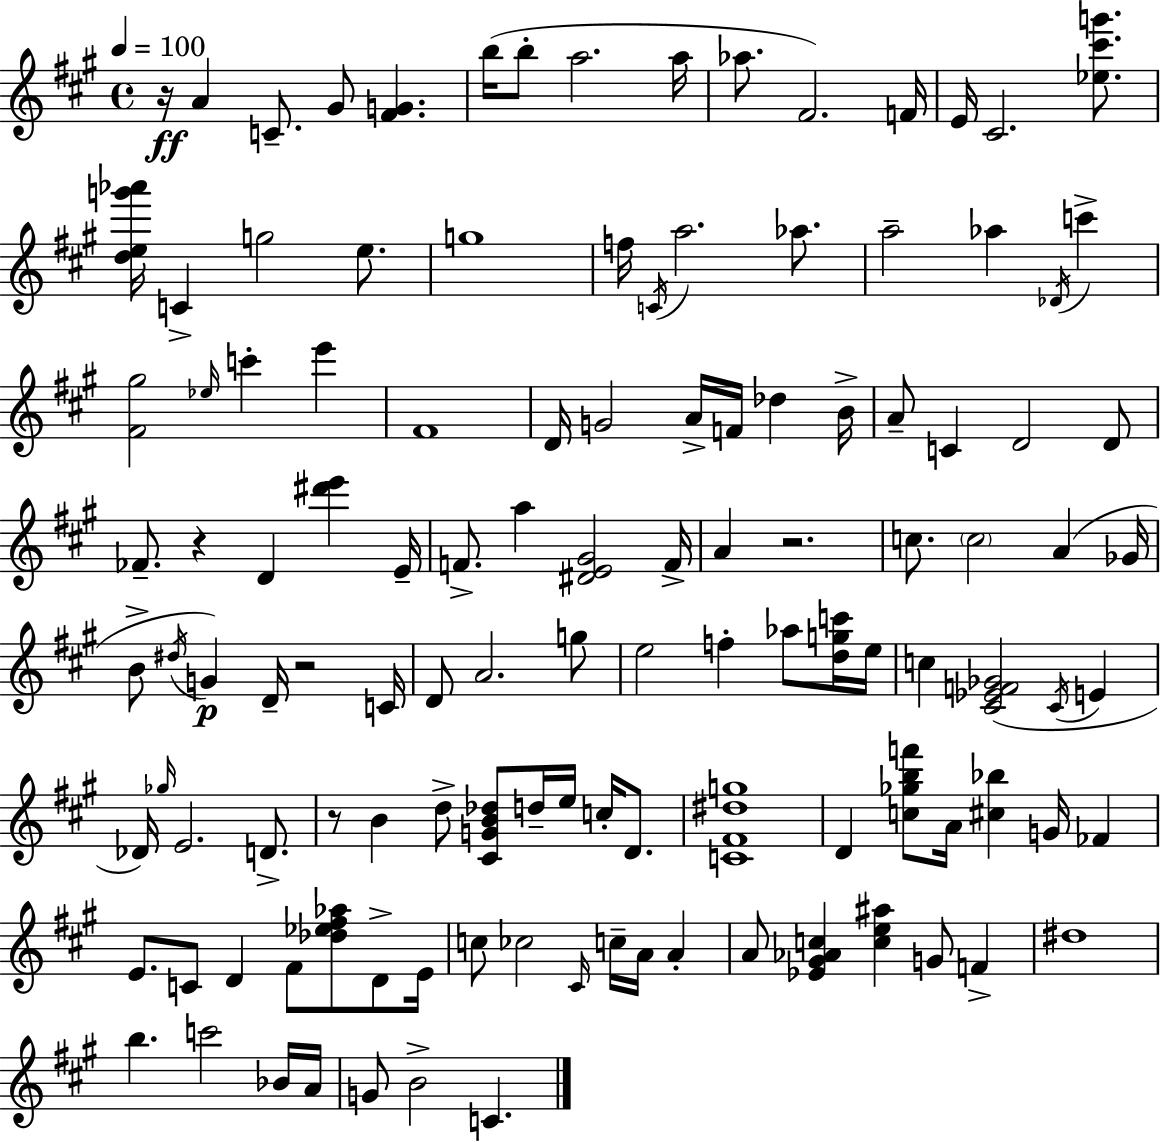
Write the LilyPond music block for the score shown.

{
  \clef treble
  \time 4/4
  \defaultTimeSignature
  \key a \major
  \tempo 4 = 100
  r16\ff a'4 c'8.-- gis'8 <fis' g'>4. | b''16( b''8-. a''2. a''16 | aes''8. fis'2.) f'16 | e'16 cis'2. <ees'' cis''' g'''>8. | \break <d'' e'' g''' aes'''>16 c'4-> g''2 e''8. | g''1 | f''16 \acciaccatura { c'16 } a''2. aes''8. | a''2-- aes''4 \acciaccatura { des'16 } c'''4-> | \break <fis' gis''>2 \grace { ees''16 } c'''4-. e'''4 | fis'1 | d'16 g'2 a'16-> f'16 des''4 b'16-> | a'8-- c'4 d'2 d'8 | \break fes'8.-- r4 d'4 <dis''' e'''>4 e'16-- | f'8.-> a''4 <dis' e' gis'>2 f'16-> | a'4 r2. | c''8. \parenthesize c''2 a'4( ges'16 | \break b'8-> \acciaccatura { dis''16 }) g'4\p d'16-- r2 c'16 | d'8 a'2. g''8 | e''2 f''4-. aes''8 <d'' g'' c'''>16 e''16 | c''4 <cis' ees' f' ges'>2( \acciaccatura { cis'16 } e'4 | \break des'16) \grace { ges''16 } e'2. d'8.-> | r8 b'4 d''8-> <cis' g' b' des''>8 d''16-- e''16 c''16-. d'8. | <c' fis' dis'' g''>1 | d'4 <c'' ges'' b'' f'''>8 a'16 <cis'' bes''>4 g'16 fes'4 | \break e'8. c'8 d'4 fis'8 <des'' ees'' fis'' aes''>8 d'8-> e'16 | c''8 ces''2 \grace { cis'16 } c''16-- a'16 a'4-. | a'8 <ees' gis' aes' c''>4 <c'' e'' ais''>4 g'8 f'4-> | dis''1 | \break b''4. c'''2 bes'16 a'16 | g'8 b'2-> c'4. | \bar "|."
}